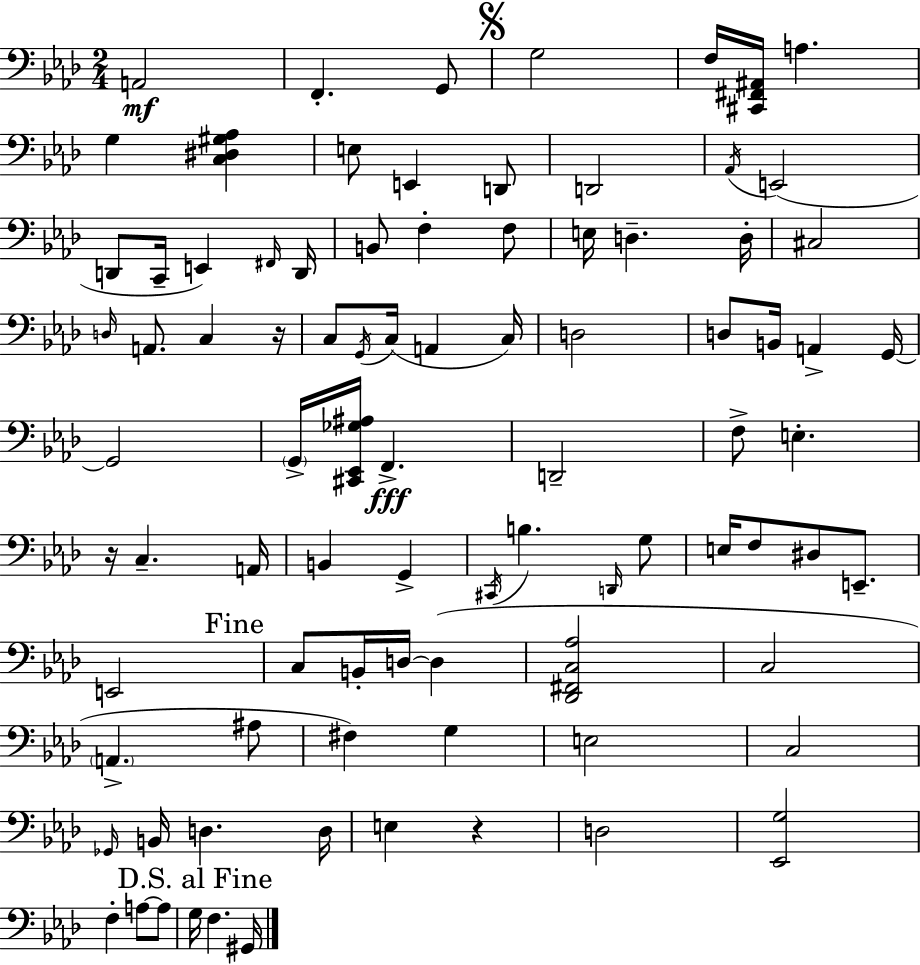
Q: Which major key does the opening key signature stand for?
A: Ab major